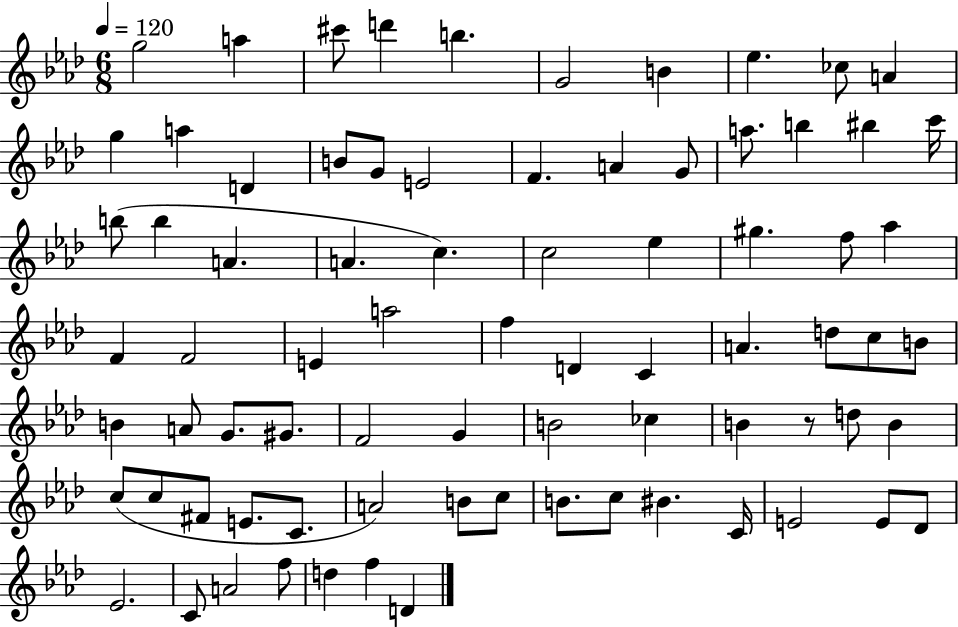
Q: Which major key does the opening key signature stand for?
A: Ab major